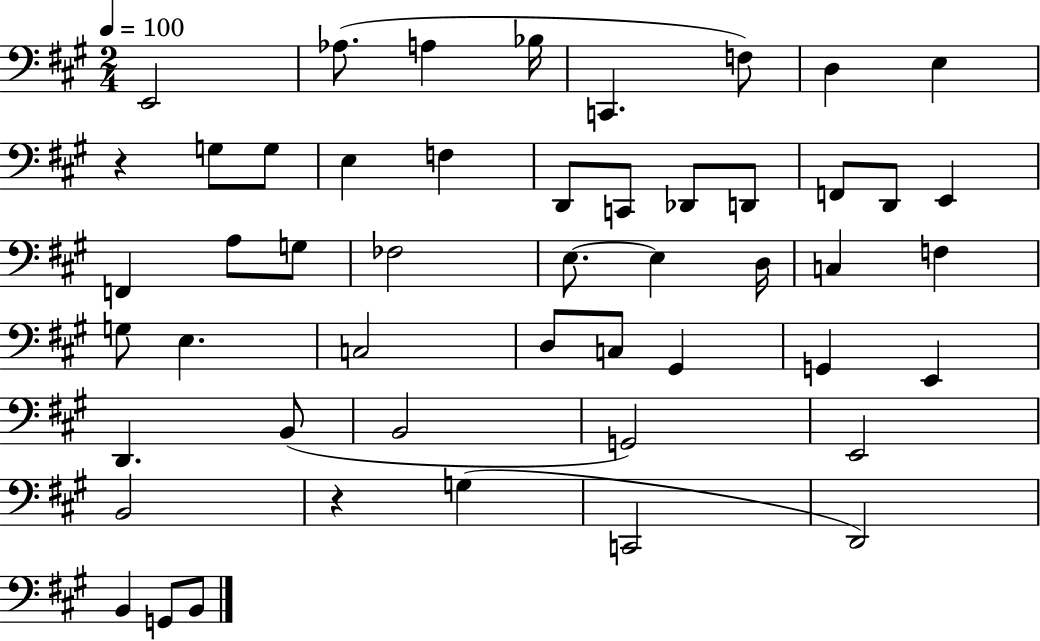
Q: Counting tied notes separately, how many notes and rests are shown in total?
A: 50